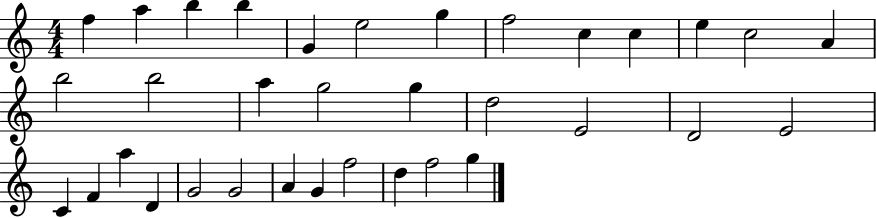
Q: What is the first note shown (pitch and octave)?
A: F5